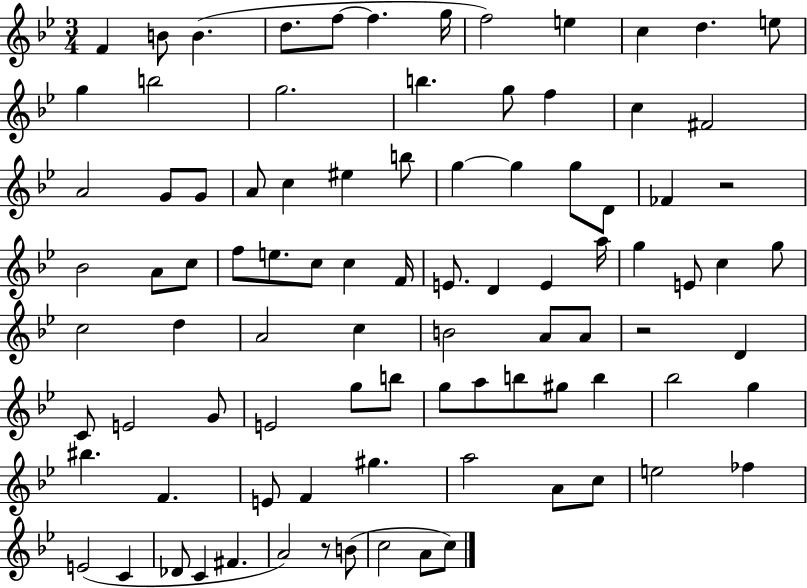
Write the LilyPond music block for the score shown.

{
  \clef treble
  \numericTimeSignature
  \time 3/4
  \key bes \major
  f'4 b'8 b'4.( | d''8. f''8~ f''4. g''16 | f''2) e''4 | c''4 d''4. e''8 | \break g''4 b''2 | g''2. | b''4. g''8 f''4 | c''4 fis'2 | \break a'2 g'8 g'8 | a'8 c''4 eis''4 b''8 | g''4~ g''4 g''8 d'8 | fes'4 r2 | \break bes'2 a'8 c''8 | f''8 e''8. c''8 c''4 f'16 | e'8. d'4 e'4 a''16 | g''4 e'8 c''4 g''8 | \break c''2 d''4 | a'2 c''4 | b'2 a'8 a'8 | r2 d'4 | \break c'8 e'2 g'8 | e'2 g''8 b''8 | g''8 a''8 b''8 gis''8 b''4 | bes''2 g''4 | \break bis''4. f'4. | e'8 f'4 gis''4. | a''2 a'8 c''8 | e''2 fes''4 | \break e'2( c'4 | des'8 c'4 fis'4. | a'2) r8 b'8( | c''2 a'8 c''8) | \break \bar "|."
}